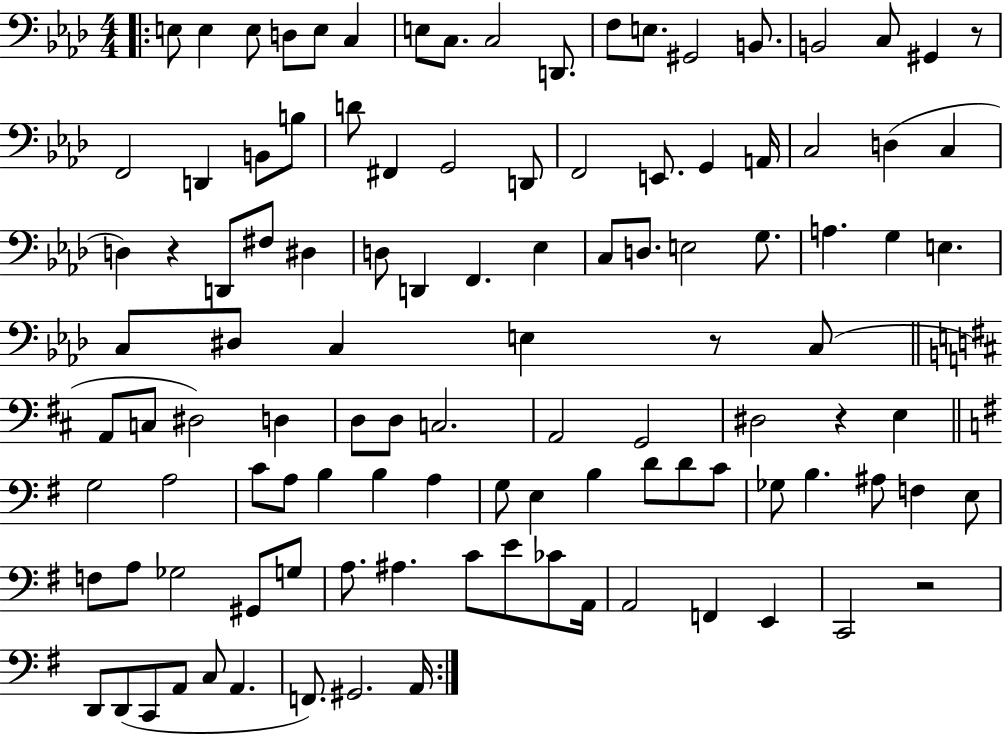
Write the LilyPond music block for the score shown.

{
  \clef bass
  \numericTimeSignature
  \time 4/4
  \key aes \major
  \repeat volta 2 { \bar ".|:" e8 e4 e8 d8 e8 c4 | e8 c8. c2 d,8. | f8 e8. gis,2 b,8. | b,2 c8 gis,4 r8 | \break f,2 d,4 b,8 b8 | d'8 fis,4 g,2 d,8 | f,2 e,8. g,4 a,16 | c2 d4( c4 | \break d4) r4 d,8 fis8 dis4 | d8 d,4 f,4. ees4 | c8 d8. e2 g8. | a4. g4 e4. | \break c8 dis8 c4 e4 r8 c8( | \bar "||" \break \key b \minor a,8 c8 dis2) d4 | d8 d8 c2. | a,2 g,2 | dis2 r4 e4 | \break \bar "||" \break \key e \minor g2 a2 | c'8 a8 b4 b4 a4 | g8 e4 b4 d'8 d'8 c'8 | ges8 b4. ais8 f4 e8 | \break f8 a8 ges2 gis,8 g8 | a8. ais4. c'8 e'8 ces'8 a,16 | a,2 f,4 e,4 | c,2 r2 | \break d,8 d,8( c,8 a,8 c8 a,4. | f,8.) gis,2. a,16 | }
}